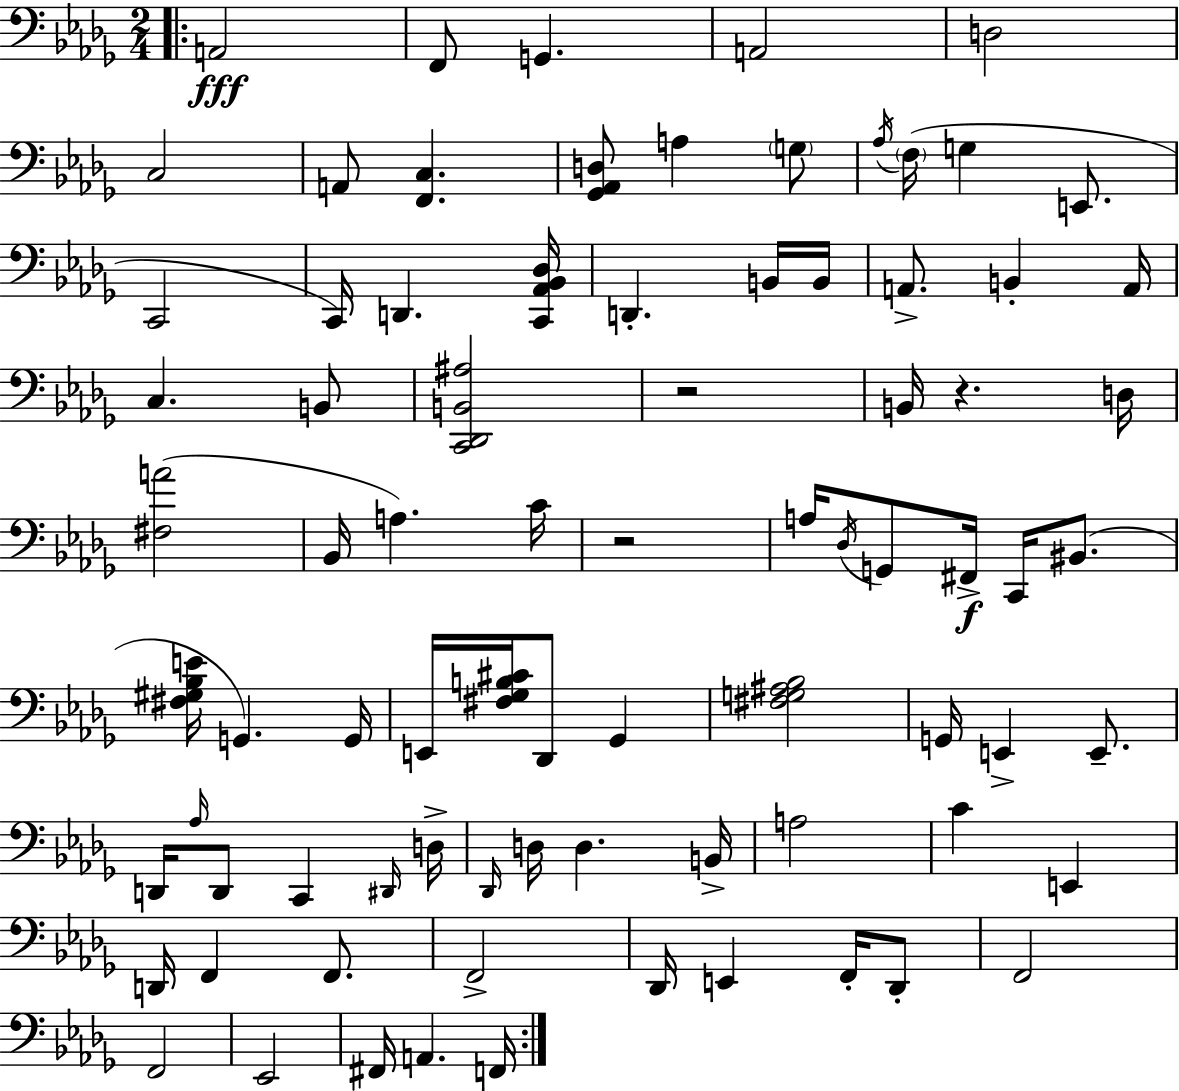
{
  \clef bass
  \numericTimeSignature
  \time 2/4
  \key bes \minor
  \repeat volta 2 { \bar ".|:" a,2\fff | f,8 g,4. | a,2 | d2 | \break c2 | a,8 <f, c>4. | <ges, aes, d>8 a4 \parenthesize g8 | \acciaccatura { aes16 } \parenthesize f16( g4 e,8. | \break c,2 | c,16) d,4. <c, aes, bes, des>16 | d,4.-. b,16 b,16 | a,8.-> b,4-. a,16 | \break c4. b,8 | <c, des, b, ais>2 | r2 | b,16 r4. d16 | \break <fis a'>2( | bes,16 a4.) c'16 | r2 | a16 \acciaccatura { des16 } g,8 fis,16->\f c,16 bis,8.( | \break <fis gis bes e'>16 g,4.) g,16 | e,16 <fis ges b cis'>16 des,8 ges,4 | <fis g ais bes>2 | g,16 e,4-> e,8.-- | \break d,16 \grace { aes16 } d,8 c,4 \grace { dis,16 } d16-> | \grace { des,16 } d16 d4. b,16-> | a2 | c'4 e,4 | \break d,16 f,4 f,8. | f,2-> | des,16 e,4 f,16-. des,8-. | f,2 | \break f,2 | ees,2 | fis,16 a,4. f,16 | }
}